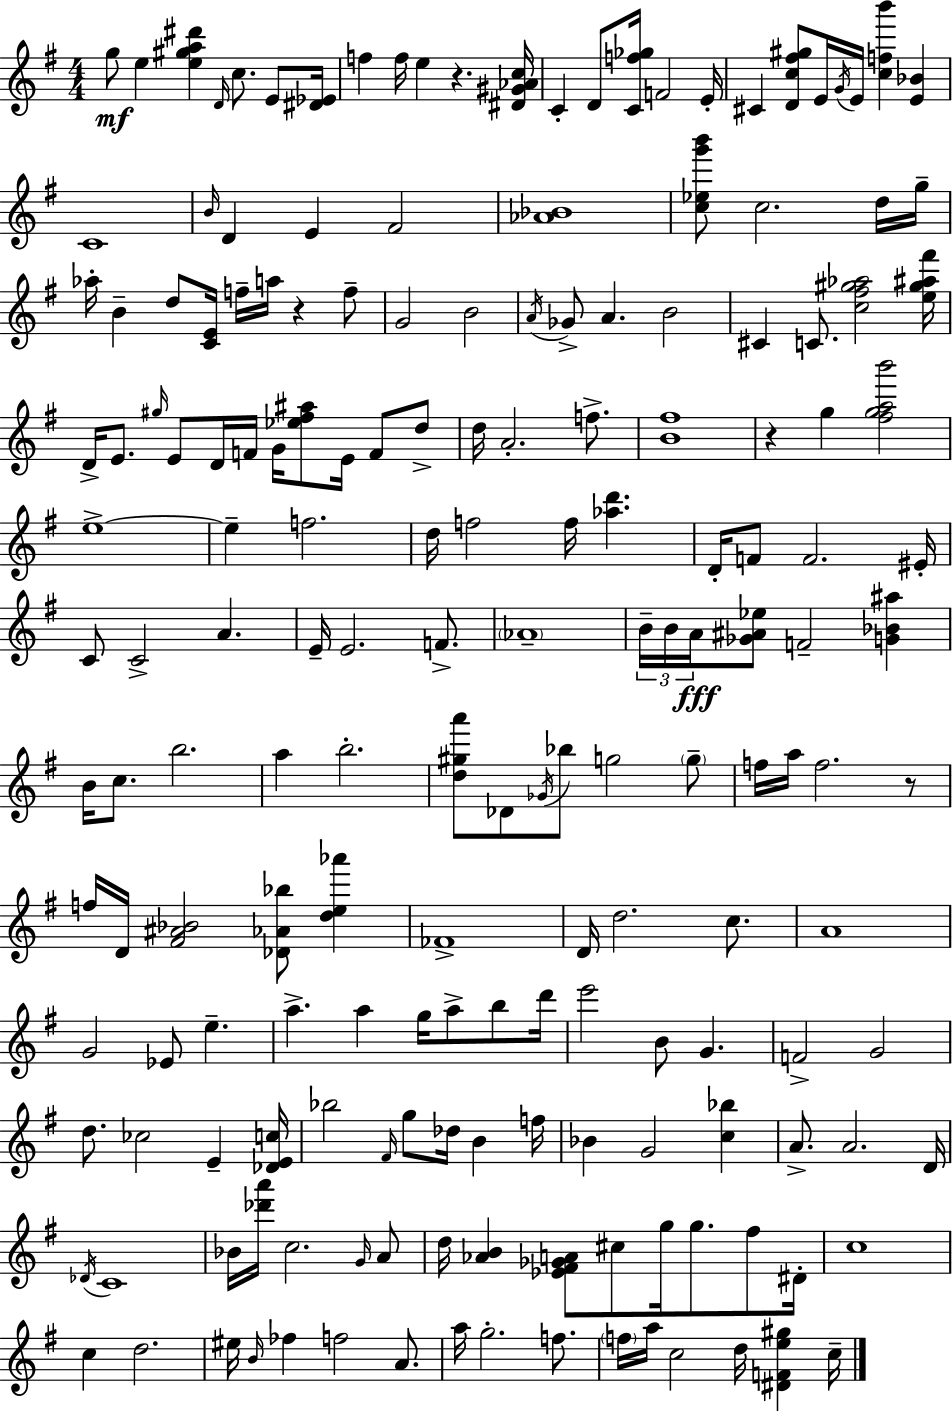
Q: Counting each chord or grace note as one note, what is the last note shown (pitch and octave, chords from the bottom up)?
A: C5